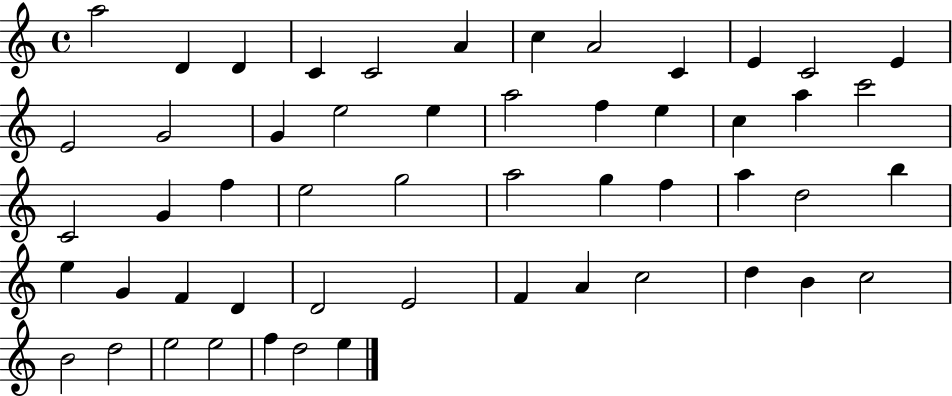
A5/h D4/q D4/q C4/q C4/h A4/q C5/q A4/h C4/q E4/q C4/h E4/q E4/h G4/h G4/q E5/h E5/q A5/h F5/q E5/q C5/q A5/q C6/h C4/h G4/q F5/q E5/h G5/h A5/h G5/q F5/q A5/q D5/h B5/q E5/q G4/q F4/q D4/q D4/h E4/h F4/q A4/q C5/h D5/q B4/q C5/h B4/h D5/h E5/h E5/h F5/q D5/h E5/q